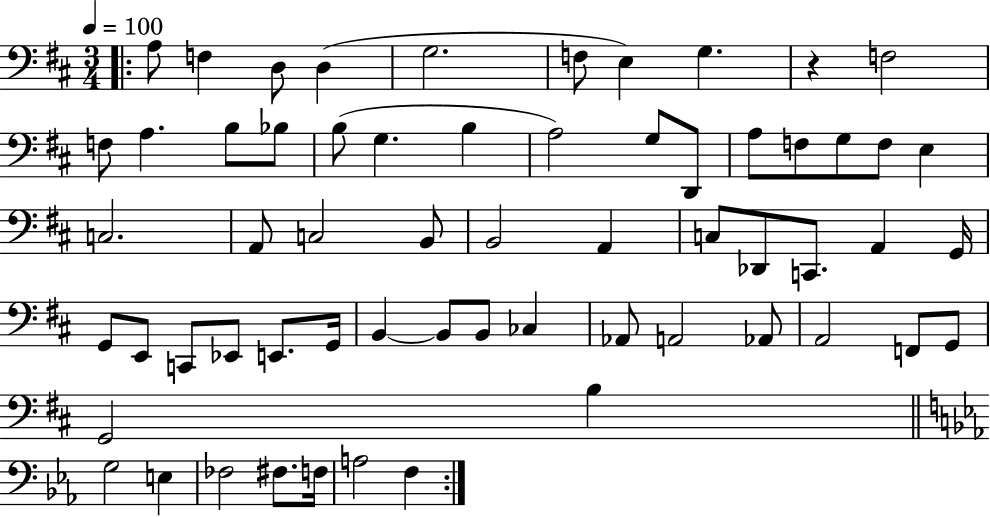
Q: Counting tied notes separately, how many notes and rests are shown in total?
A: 61